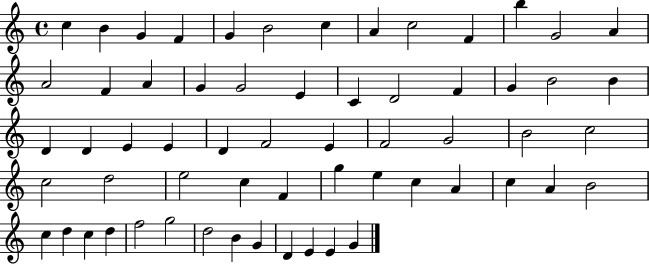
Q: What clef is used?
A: treble